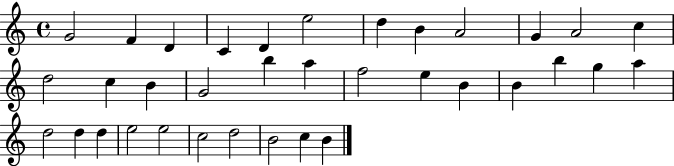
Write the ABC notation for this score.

X:1
T:
M:C
L:1/8
K:C
G4 F2 D2 | C2 D2 e4 | d2 B2 A4 | G2 A4 c2 |
d4 c2 B2 | G4 b2 a2 | f4 e2 B2 | B2 b2 g2 a2 |
d4 d2 d2 | e4 e4 | c4 d4 | B4 c2 B2 |]